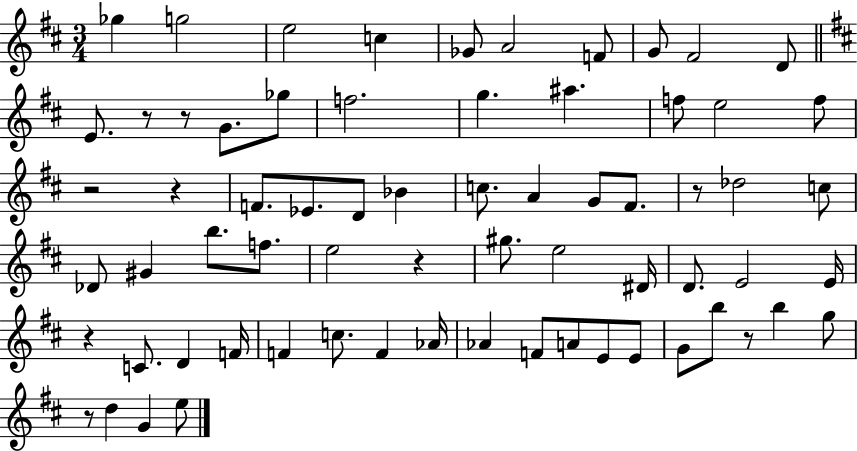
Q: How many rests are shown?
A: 9